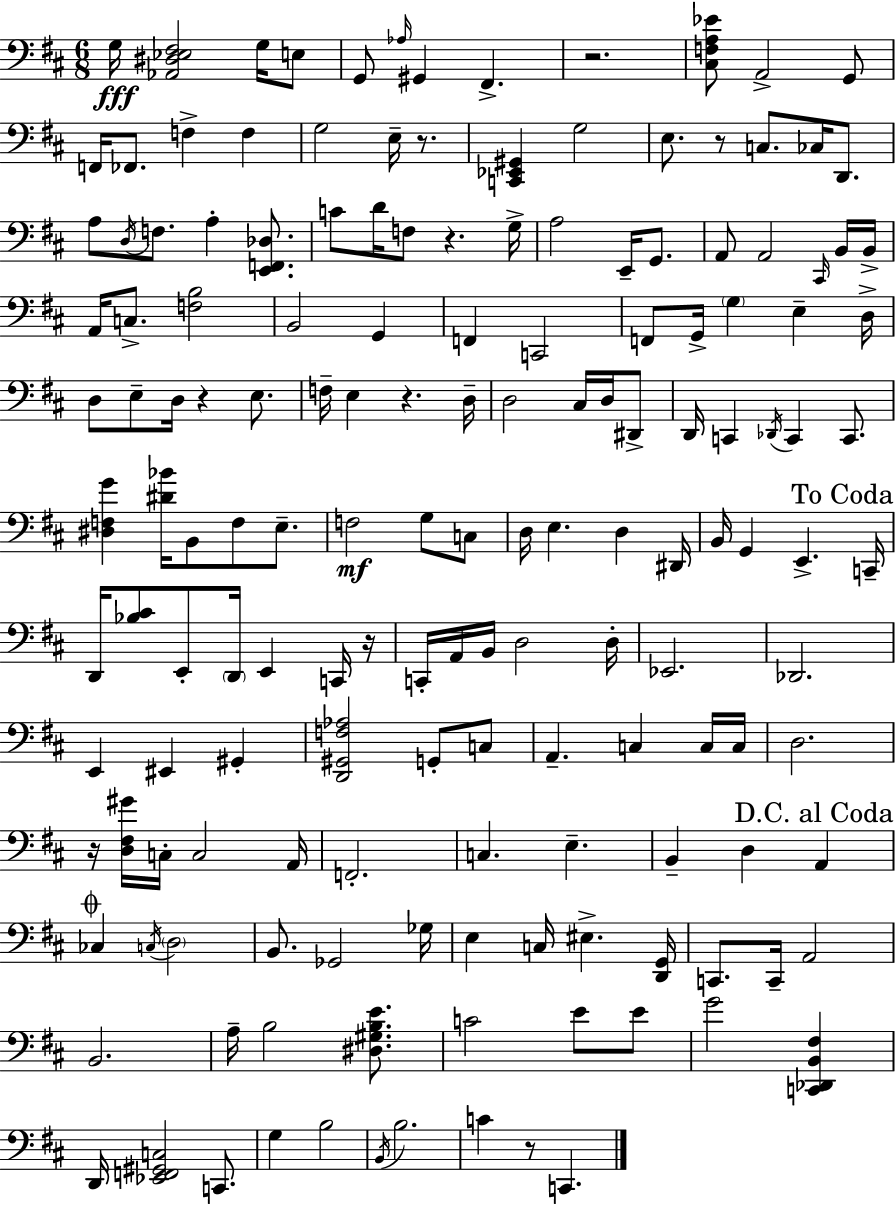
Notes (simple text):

G3/s [Ab2,D#3,Eb3,F#3]/h G3/s E3/e G2/e {Ab3/s} G#2/q F#2/q. R/h. [C#3,F3,A3,Eb4]/e A2/h G2/e F2/s Fb2/e. F3/q F3/q G3/h E3/s R/e. [C2,Eb2,G#2]/q G3/h E3/e. R/e C3/e. Cb3/s D2/e. A3/e {D3/s} F3/e. A3/q [E2,F2,Db3]/e. C4/e D4/s F3/e R/q. G3/s A3/h E2/s G2/e. A2/e A2/h {C#2/s} B2/s B2/s A2/s C3/e. [F3,B3]/h B2/h G2/q F2/q C2/h F2/e G2/s G3/q E3/q D3/s D3/e E3/e D3/s R/q E3/e. F3/s E3/q R/q. D3/s D3/h C#3/s D3/s D#2/e D2/s C2/q {Db2/s} C2/q C2/e. [D#3,F3,G4]/q [D#4,Bb4]/s B2/e F3/e E3/e. F3/h G3/e C3/e D3/s E3/q. D3/q D#2/s B2/s G2/q E2/q. C2/s D2/s [Bb3,C#4]/e E2/e D2/s E2/q C2/s R/s C2/s A2/s B2/s D3/h D3/s Eb2/h. Db2/h. E2/q E#2/q G#2/q [D2,G#2,F3,Ab3]/h G2/e C3/e A2/q. C3/q C3/s C3/s D3/h. R/s [D3,F#3,G#4]/s C3/s C3/h A2/s F2/h. C3/q. E3/q. B2/q D3/q A2/q Cb3/q {C3/s} D3/h B2/e. Gb2/h Gb3/s E3/q C3/s E#3/q. [D2,G2]/s C2/e. C2/s A2/h B2/h. A3/s B3/h [D#3,G#3,B3,E4]/e. C4/h E4/e E4/e G4/h [C2,Db2,B2,F#3]/q D2/s [Eb2,F2,G#2,C3]/h C2/e. G3/q B3/h {B2/s} B3/h. C4/q R/e C2/q.